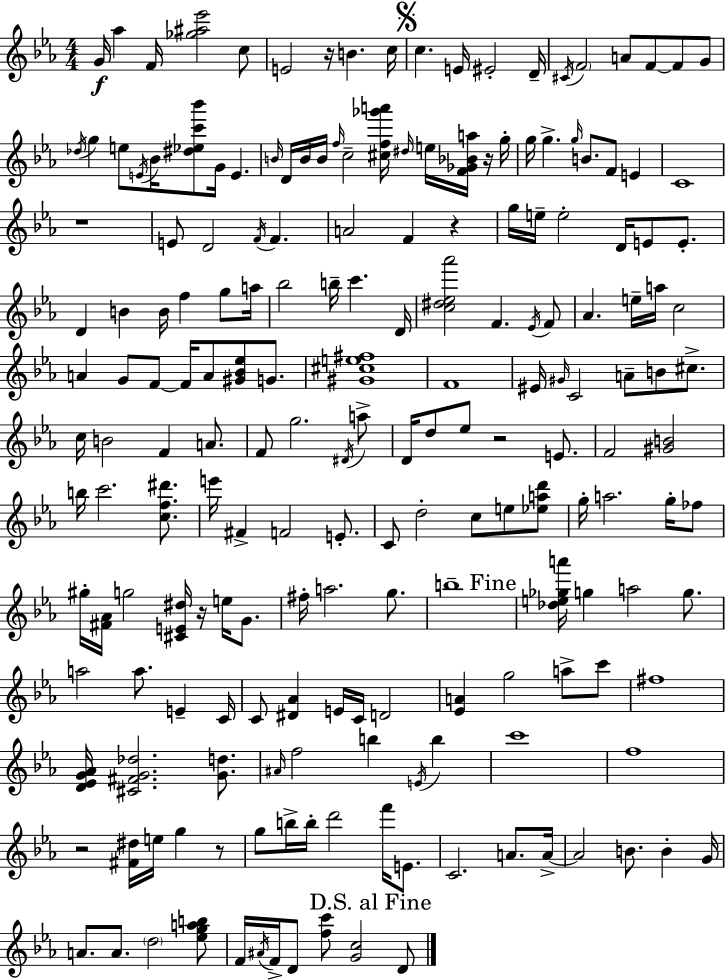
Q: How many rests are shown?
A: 8